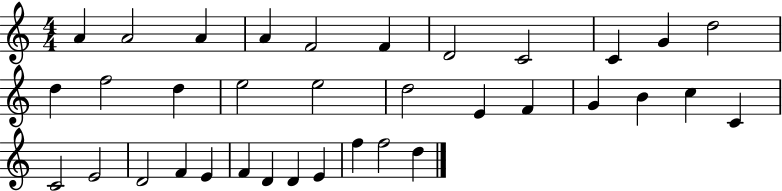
{
  \clef treble
  \numericTimeSignature
  \time 4/4
  \key c \major
  a'4 a'2 a'4 | a'4 f'2 f'4 | d'2 c'2 | c'4 g'4 d''2 | \break d''4 f''2 d''4 | e''2 e''2 | d''2 e'4 f'4 | g'4 b'4 c''4 c'4 | \break c'2 e'2 | d'2 f'4 e'4 | f'4 d'4 d'4 e'4 | f''4 f''2 d''4 | \break \bar "|."
}